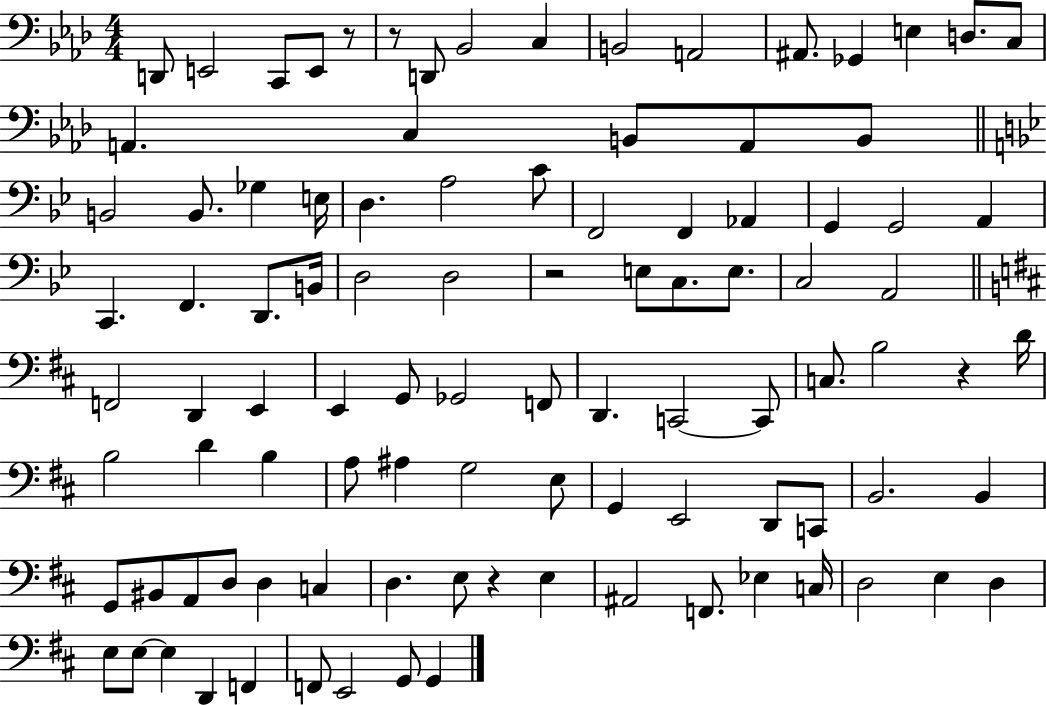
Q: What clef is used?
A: bass